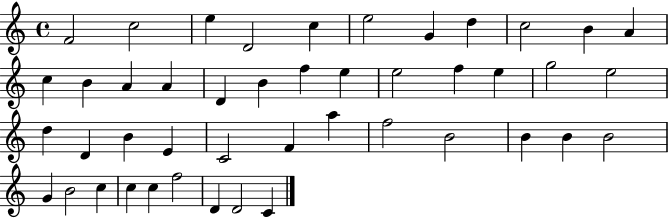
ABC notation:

X:1
T:
M:C
L:1/8
K:C
F4 c4 | e2 D4 c2 | e4 G2 d2 | c4 B2 A2 |
c2 B2 A2 A2 | D2 B2 f2 e2 | e4 f2 e2 | g4 e4 |
d2 D2 B2 E2 | C4 F2 a2 | f4 B4 | B2 B2 B4 |
G2 B4 c2 | c2 c2 f4 | D2 D4 C2 |]